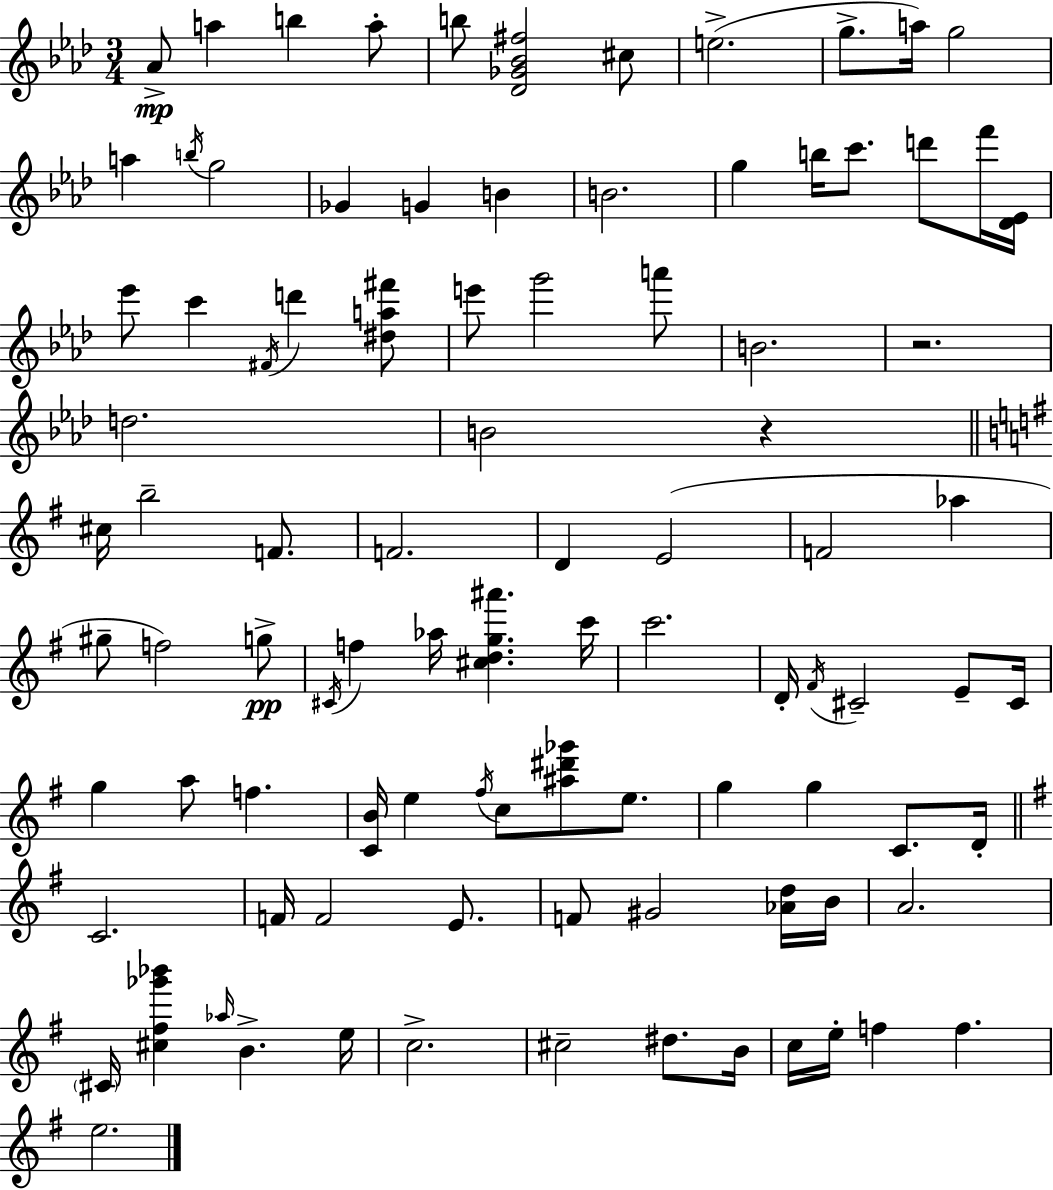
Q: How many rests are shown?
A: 2